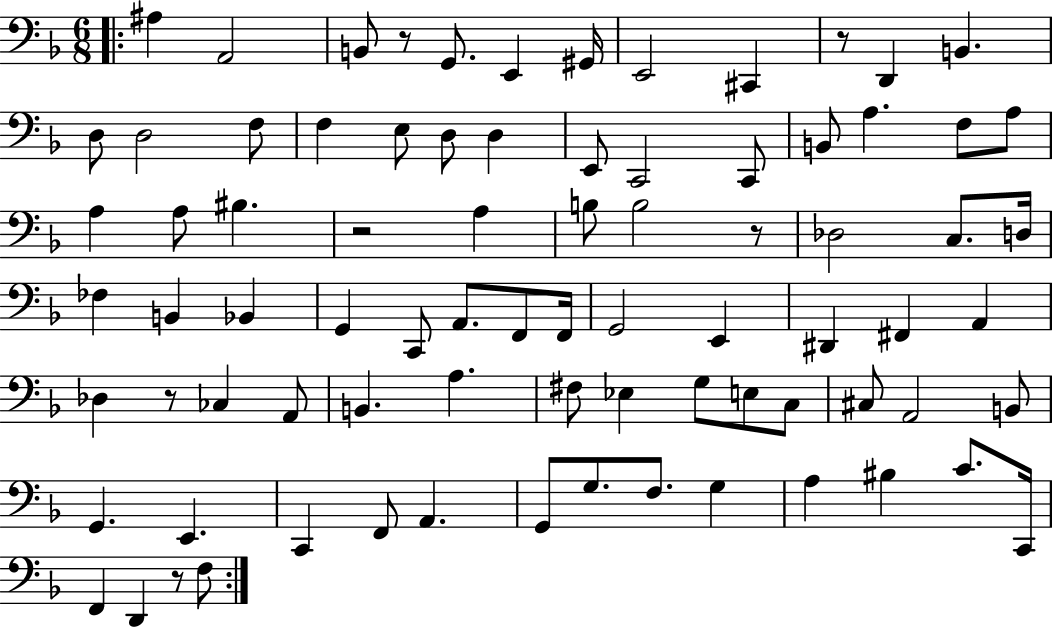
A#3/q A2/h B2/e R/e G2/e. E2/q G#2/s E2/h C#2/q R/e D2/q B2/q. D3/e D3/h F3/e F3/q E3/e D3/e D3/q E2/e C2/h C2/e B2/e A3/q. F3/e A3/e A3/q A3/e B#3/q. R/h A3/q B3/e B3/h R/e Db3/h C3/e. D3/s Fb3/q B2/q Bb2/q G2/q C2/e A2/e. F2/e F2/s G2/h E2/q D#2/q F#2/q A2/q Db3/q R/e Cb3/q A2/e B2/q. A3/q. F#3/e Eb3/q G3/e E3/e C3/e C#3/e A2/h B2/e G2/q. E2/q. C2/q F2/e A2/q. G2/e G3/e. F3/e. G3/q A3/q B#3/q C4/e. C2/s F2/q D2/q R/e F3/e